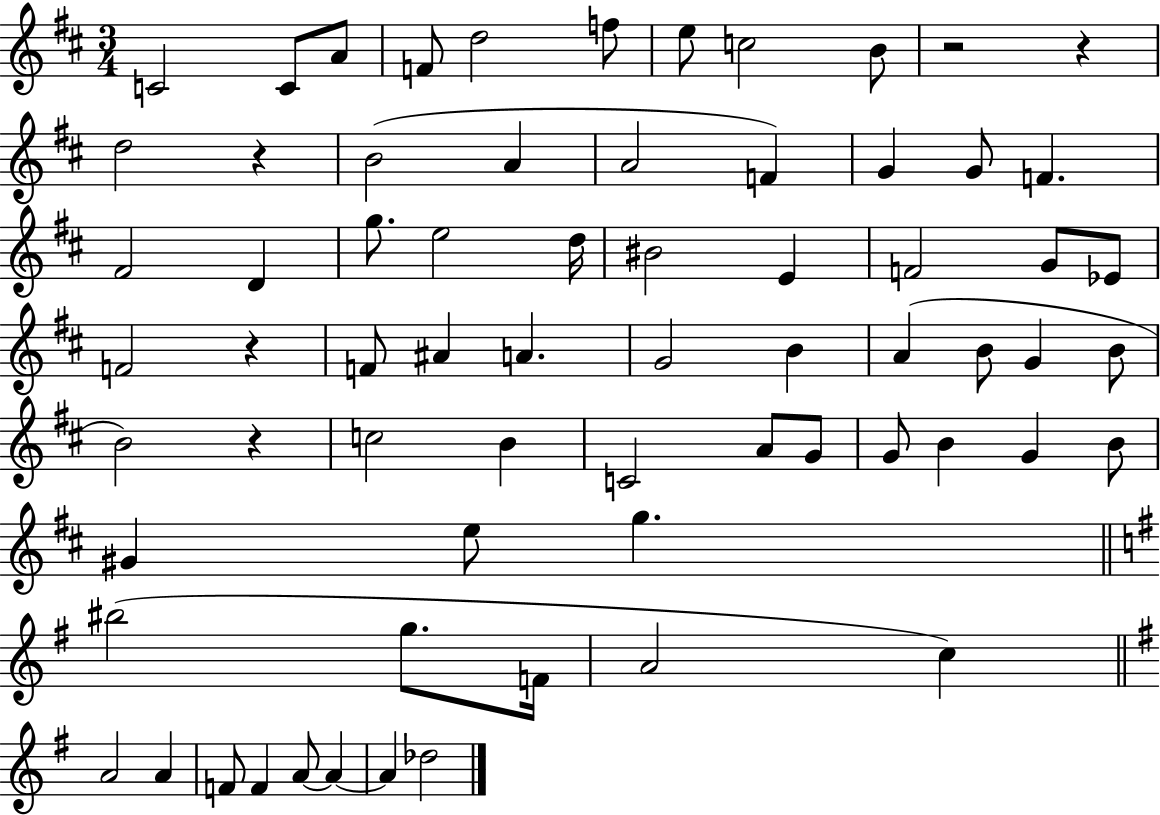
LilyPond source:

{
  \clef treble
  \numericTimeSignature
  \time 3/4
  \key d \major
  c'2 c'8 a'8 | f'8 d''2 f''8 | e''8 c''2 b'8 | r2 r4 | \break d''2 r4 | b'2( a'4 | a'2 f'4) | g'4 g'8 f'4. | \break fis'2 d'4 | g''8. e''2 d''16 | bis'2 e'4 | f'2 g'8 ees'8 | \break f'2 r4 | f'8 ais'4 a'4. | g'2 b'4 | a'4( b'8 g'4 b'8 | \break b'2) r4 | c''2 b'4 | c'2 a'8 g'8 | g'8 b'4 g'4 b'8 | \break gis'4 e''8 g''4. | \bar "||" \break \key g \major bis''2( g''8. f'16 | a'2 c''4) | \bar "||" \break \key e \minor a'2 a'4 | f'8 f'4 a'8~ a'4~ | a'4 des''2 | \bar "|."
}